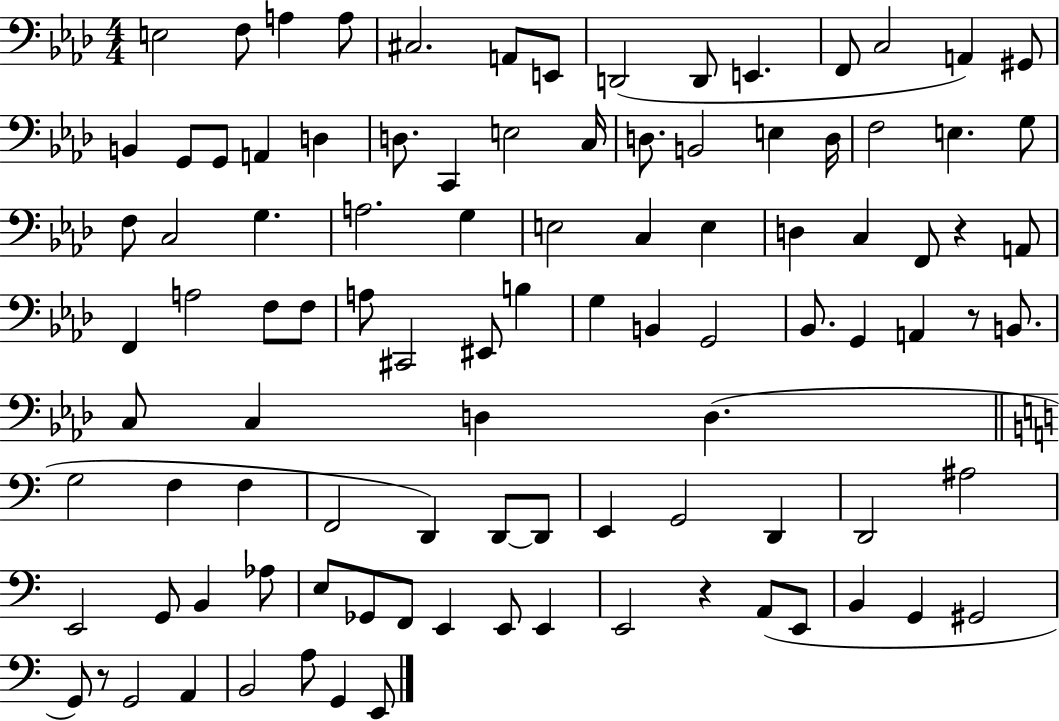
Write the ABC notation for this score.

X:1
T:
M:4/4
L:1/8
K:Ab clef=bass
=E,4 F, =A,2 =A, | ^C,6 =A,, =E,, | (=D,,4 =D,, =E,,3 | F,, C,4 =A,,2) ^G,, |
=B,,2 G,, G,, =A,,2 =D,2 | =D,3/2 C,,2 =E,4 C,/2 | =D,3/2 =B,,4 =E,2 =D,/2 | F,4 =E,3 G, |
F, C,4 G,3 | =A,6 G,2 | =E,4 C,2 =E,2 | =D,2 C,2 F,, z2 =A,, |
F,,2 =A,4 F, F, | =A, ^C,,4 ^E,, =B,2 | G,2 =B,,2 G,,4 | B,,3/2 G,,2 =A,,2 z =B,,3/2 |
C, C,2 =D,2 (=D,3 ||
K:C clef=bass
G,4 F,2 F,2 | F,,4 D,,2) D,,- D,, | E,,2 G,,4 D,,2 | D,,4 ^A,4 |
E,,4 G,, B,,2 _A, | E, _G,, F,, E,,2 E,, E,,2 | E,,4 z2 (A,, E,, | B,,2 G,,2 ^G,,4 |
G,,) z G,,4 A,,2 | B,,4 A, G,,2 E,, |]